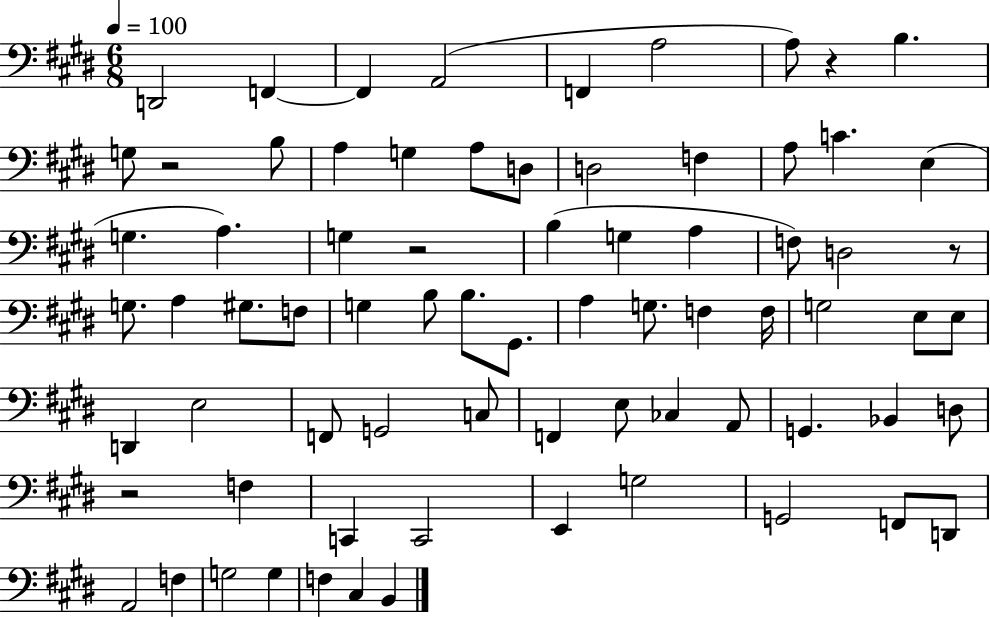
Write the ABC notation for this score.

X:1
T:
M:6/8
L:1/8
Q:1/4=100
K:E clef=bass
=D,,4 =F,,2- | =F,,2 (A,,4 | =F,,2 A,4 | A,) z2 B,3 |
=G, z4 B, | A,2 =G,2 A, =D, | =D,4 =F,2 | A, =C3 (E,2 |
=G,3 A,3) | =G,2 z4 | (B,2 =G,2 A,2 | =F,) =D,4 z |
=G,3/2 A,2 ^G,3/2 =F, | =G,2 B, B,3/2 ^G,,3/2 | A,2 =G,3/2 =F,2 =F,/2 | =G,4 E, E, |
=D,,2 E,4 | =F,, =G,,4 =C, | =F,,2 E, _C,2 A,, | =G,,3 _B,,2 =D, |
z4 =F,2 | =C,,2 =C,,4 | E,,2 =G,4 | =G,,4 =F,, =D,, |
A,,4 =F,2 | =G,4 =G,2 | =F,2 C,2 B,,2 |]